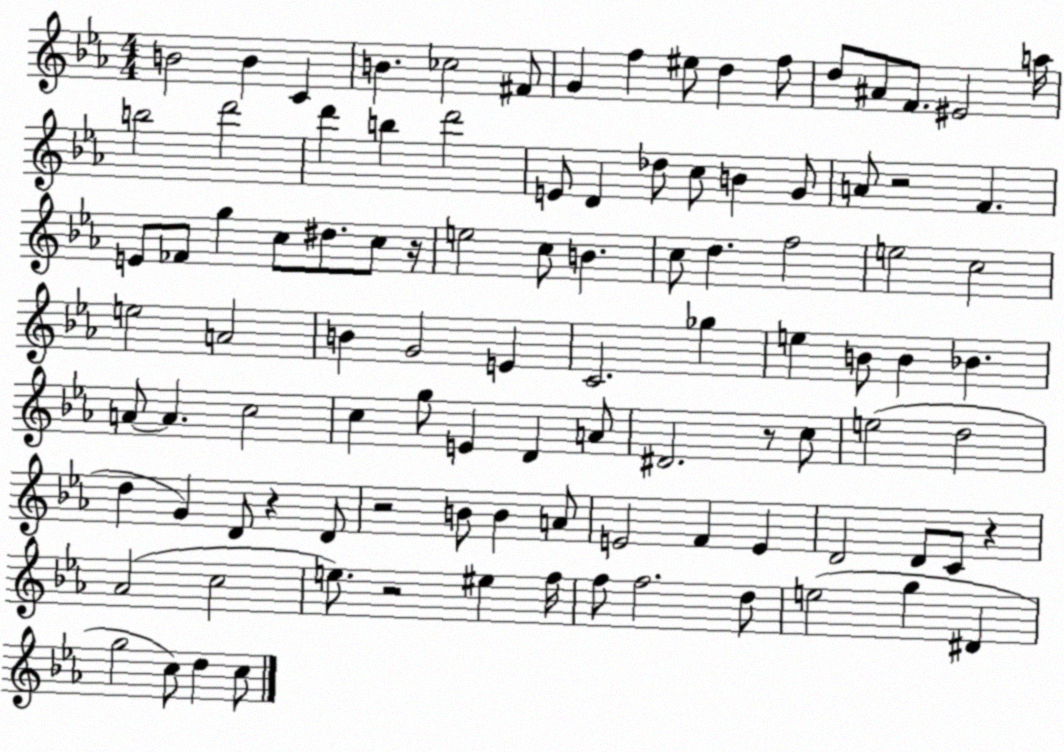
X:1
T:
M:4/4
L:1/8
K:Eb
=B4 =B2 C2 | =B3 _c4 ^F | G2 f2 ^e d2 f | d ^A F3/2 ^E4 =a/2 |
=b4 d'4 | d'2 =b2 d'4 | =E D2 _d c =B2 G | =A z4 F3 |
=E _F g2 c ^d3/2 c z/2 | =e4 c =B3 | c d3 f4 | =e4 c4 |
=e4 =A4 | =B2 G4 =E2 | C6 _g2 | =e2 =B =B2 _B3 |
=A- =A3 c4 | c2 g =E2 D2 =A | ^D6 z c | (=e4 d4 |
d2 G2) D z2 D | z4 =B =B2 =A | =E4 F2 =E2 | D4 D C z2 |
(A4 c4 | =e3/2) z4 ^e2 f/2 | f f6 d | (=e4 g2 ^D2 |
g4 c) d2 c |]